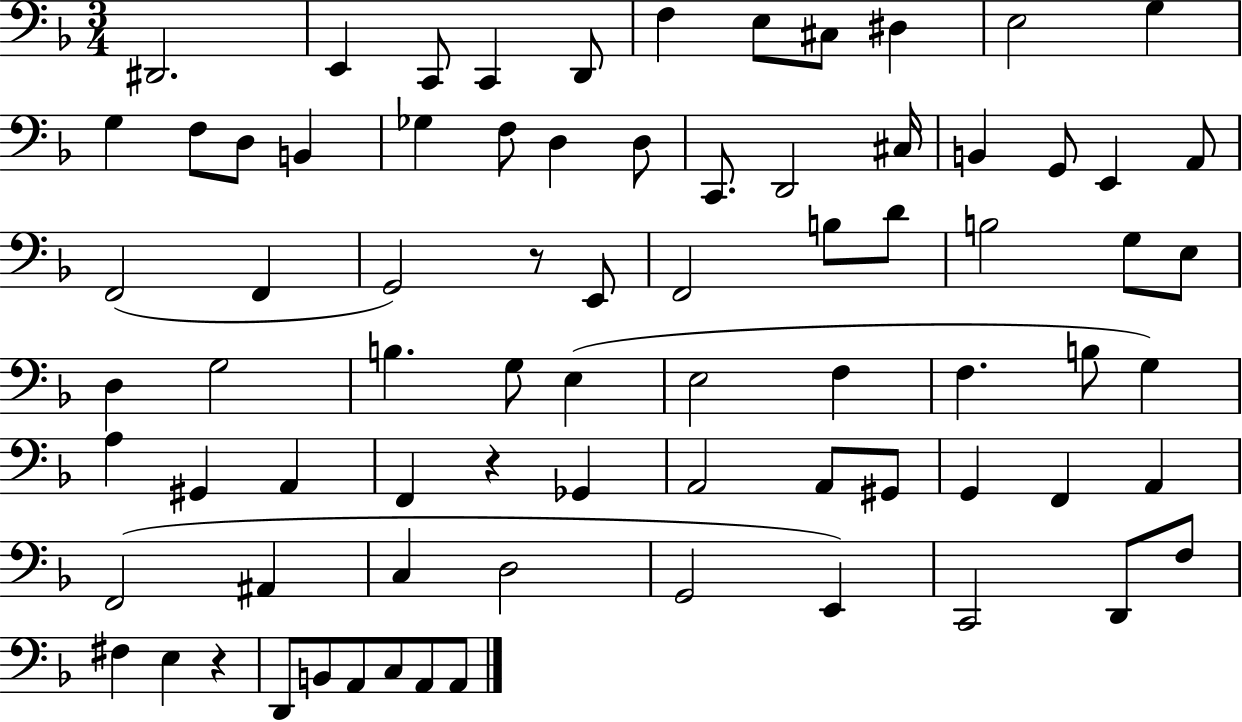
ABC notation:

X:1
T:
M:3/4
L:1/8
K:F clef=bass
^D,,6 | E,,2 C,, C,,2 D,, | F,2 E, ^C, ^D,2 | E,4 G,2 |
G,2 F, D, =B,,2 | _G,2 F, D,2 D, | C,,3/2 D,,4 ^C,/2 | =B,,2 G,, E,,2 A,, |
(F,,4 F,,2 | G,,4) z E,, | F,,4 =B, D | =B,4 G, E, |
D,2 G,4 | =B,3 G, (E,2 | E,4 F,2 | F,3 =B, G,2) |
A,2 ^G,,2 A,,2 | F,,2 z2 _G,,2 | A,,4 A,, ^G,, | G,,2 F,,2 A,,2 |
(F,,4 ^A,,2 | C,2 D,4 | G,,4 E,,2) | C,,4 D,, F, |
^F,2 E,2 z2 | D,, =B,, A,, C, A,, A,, |]